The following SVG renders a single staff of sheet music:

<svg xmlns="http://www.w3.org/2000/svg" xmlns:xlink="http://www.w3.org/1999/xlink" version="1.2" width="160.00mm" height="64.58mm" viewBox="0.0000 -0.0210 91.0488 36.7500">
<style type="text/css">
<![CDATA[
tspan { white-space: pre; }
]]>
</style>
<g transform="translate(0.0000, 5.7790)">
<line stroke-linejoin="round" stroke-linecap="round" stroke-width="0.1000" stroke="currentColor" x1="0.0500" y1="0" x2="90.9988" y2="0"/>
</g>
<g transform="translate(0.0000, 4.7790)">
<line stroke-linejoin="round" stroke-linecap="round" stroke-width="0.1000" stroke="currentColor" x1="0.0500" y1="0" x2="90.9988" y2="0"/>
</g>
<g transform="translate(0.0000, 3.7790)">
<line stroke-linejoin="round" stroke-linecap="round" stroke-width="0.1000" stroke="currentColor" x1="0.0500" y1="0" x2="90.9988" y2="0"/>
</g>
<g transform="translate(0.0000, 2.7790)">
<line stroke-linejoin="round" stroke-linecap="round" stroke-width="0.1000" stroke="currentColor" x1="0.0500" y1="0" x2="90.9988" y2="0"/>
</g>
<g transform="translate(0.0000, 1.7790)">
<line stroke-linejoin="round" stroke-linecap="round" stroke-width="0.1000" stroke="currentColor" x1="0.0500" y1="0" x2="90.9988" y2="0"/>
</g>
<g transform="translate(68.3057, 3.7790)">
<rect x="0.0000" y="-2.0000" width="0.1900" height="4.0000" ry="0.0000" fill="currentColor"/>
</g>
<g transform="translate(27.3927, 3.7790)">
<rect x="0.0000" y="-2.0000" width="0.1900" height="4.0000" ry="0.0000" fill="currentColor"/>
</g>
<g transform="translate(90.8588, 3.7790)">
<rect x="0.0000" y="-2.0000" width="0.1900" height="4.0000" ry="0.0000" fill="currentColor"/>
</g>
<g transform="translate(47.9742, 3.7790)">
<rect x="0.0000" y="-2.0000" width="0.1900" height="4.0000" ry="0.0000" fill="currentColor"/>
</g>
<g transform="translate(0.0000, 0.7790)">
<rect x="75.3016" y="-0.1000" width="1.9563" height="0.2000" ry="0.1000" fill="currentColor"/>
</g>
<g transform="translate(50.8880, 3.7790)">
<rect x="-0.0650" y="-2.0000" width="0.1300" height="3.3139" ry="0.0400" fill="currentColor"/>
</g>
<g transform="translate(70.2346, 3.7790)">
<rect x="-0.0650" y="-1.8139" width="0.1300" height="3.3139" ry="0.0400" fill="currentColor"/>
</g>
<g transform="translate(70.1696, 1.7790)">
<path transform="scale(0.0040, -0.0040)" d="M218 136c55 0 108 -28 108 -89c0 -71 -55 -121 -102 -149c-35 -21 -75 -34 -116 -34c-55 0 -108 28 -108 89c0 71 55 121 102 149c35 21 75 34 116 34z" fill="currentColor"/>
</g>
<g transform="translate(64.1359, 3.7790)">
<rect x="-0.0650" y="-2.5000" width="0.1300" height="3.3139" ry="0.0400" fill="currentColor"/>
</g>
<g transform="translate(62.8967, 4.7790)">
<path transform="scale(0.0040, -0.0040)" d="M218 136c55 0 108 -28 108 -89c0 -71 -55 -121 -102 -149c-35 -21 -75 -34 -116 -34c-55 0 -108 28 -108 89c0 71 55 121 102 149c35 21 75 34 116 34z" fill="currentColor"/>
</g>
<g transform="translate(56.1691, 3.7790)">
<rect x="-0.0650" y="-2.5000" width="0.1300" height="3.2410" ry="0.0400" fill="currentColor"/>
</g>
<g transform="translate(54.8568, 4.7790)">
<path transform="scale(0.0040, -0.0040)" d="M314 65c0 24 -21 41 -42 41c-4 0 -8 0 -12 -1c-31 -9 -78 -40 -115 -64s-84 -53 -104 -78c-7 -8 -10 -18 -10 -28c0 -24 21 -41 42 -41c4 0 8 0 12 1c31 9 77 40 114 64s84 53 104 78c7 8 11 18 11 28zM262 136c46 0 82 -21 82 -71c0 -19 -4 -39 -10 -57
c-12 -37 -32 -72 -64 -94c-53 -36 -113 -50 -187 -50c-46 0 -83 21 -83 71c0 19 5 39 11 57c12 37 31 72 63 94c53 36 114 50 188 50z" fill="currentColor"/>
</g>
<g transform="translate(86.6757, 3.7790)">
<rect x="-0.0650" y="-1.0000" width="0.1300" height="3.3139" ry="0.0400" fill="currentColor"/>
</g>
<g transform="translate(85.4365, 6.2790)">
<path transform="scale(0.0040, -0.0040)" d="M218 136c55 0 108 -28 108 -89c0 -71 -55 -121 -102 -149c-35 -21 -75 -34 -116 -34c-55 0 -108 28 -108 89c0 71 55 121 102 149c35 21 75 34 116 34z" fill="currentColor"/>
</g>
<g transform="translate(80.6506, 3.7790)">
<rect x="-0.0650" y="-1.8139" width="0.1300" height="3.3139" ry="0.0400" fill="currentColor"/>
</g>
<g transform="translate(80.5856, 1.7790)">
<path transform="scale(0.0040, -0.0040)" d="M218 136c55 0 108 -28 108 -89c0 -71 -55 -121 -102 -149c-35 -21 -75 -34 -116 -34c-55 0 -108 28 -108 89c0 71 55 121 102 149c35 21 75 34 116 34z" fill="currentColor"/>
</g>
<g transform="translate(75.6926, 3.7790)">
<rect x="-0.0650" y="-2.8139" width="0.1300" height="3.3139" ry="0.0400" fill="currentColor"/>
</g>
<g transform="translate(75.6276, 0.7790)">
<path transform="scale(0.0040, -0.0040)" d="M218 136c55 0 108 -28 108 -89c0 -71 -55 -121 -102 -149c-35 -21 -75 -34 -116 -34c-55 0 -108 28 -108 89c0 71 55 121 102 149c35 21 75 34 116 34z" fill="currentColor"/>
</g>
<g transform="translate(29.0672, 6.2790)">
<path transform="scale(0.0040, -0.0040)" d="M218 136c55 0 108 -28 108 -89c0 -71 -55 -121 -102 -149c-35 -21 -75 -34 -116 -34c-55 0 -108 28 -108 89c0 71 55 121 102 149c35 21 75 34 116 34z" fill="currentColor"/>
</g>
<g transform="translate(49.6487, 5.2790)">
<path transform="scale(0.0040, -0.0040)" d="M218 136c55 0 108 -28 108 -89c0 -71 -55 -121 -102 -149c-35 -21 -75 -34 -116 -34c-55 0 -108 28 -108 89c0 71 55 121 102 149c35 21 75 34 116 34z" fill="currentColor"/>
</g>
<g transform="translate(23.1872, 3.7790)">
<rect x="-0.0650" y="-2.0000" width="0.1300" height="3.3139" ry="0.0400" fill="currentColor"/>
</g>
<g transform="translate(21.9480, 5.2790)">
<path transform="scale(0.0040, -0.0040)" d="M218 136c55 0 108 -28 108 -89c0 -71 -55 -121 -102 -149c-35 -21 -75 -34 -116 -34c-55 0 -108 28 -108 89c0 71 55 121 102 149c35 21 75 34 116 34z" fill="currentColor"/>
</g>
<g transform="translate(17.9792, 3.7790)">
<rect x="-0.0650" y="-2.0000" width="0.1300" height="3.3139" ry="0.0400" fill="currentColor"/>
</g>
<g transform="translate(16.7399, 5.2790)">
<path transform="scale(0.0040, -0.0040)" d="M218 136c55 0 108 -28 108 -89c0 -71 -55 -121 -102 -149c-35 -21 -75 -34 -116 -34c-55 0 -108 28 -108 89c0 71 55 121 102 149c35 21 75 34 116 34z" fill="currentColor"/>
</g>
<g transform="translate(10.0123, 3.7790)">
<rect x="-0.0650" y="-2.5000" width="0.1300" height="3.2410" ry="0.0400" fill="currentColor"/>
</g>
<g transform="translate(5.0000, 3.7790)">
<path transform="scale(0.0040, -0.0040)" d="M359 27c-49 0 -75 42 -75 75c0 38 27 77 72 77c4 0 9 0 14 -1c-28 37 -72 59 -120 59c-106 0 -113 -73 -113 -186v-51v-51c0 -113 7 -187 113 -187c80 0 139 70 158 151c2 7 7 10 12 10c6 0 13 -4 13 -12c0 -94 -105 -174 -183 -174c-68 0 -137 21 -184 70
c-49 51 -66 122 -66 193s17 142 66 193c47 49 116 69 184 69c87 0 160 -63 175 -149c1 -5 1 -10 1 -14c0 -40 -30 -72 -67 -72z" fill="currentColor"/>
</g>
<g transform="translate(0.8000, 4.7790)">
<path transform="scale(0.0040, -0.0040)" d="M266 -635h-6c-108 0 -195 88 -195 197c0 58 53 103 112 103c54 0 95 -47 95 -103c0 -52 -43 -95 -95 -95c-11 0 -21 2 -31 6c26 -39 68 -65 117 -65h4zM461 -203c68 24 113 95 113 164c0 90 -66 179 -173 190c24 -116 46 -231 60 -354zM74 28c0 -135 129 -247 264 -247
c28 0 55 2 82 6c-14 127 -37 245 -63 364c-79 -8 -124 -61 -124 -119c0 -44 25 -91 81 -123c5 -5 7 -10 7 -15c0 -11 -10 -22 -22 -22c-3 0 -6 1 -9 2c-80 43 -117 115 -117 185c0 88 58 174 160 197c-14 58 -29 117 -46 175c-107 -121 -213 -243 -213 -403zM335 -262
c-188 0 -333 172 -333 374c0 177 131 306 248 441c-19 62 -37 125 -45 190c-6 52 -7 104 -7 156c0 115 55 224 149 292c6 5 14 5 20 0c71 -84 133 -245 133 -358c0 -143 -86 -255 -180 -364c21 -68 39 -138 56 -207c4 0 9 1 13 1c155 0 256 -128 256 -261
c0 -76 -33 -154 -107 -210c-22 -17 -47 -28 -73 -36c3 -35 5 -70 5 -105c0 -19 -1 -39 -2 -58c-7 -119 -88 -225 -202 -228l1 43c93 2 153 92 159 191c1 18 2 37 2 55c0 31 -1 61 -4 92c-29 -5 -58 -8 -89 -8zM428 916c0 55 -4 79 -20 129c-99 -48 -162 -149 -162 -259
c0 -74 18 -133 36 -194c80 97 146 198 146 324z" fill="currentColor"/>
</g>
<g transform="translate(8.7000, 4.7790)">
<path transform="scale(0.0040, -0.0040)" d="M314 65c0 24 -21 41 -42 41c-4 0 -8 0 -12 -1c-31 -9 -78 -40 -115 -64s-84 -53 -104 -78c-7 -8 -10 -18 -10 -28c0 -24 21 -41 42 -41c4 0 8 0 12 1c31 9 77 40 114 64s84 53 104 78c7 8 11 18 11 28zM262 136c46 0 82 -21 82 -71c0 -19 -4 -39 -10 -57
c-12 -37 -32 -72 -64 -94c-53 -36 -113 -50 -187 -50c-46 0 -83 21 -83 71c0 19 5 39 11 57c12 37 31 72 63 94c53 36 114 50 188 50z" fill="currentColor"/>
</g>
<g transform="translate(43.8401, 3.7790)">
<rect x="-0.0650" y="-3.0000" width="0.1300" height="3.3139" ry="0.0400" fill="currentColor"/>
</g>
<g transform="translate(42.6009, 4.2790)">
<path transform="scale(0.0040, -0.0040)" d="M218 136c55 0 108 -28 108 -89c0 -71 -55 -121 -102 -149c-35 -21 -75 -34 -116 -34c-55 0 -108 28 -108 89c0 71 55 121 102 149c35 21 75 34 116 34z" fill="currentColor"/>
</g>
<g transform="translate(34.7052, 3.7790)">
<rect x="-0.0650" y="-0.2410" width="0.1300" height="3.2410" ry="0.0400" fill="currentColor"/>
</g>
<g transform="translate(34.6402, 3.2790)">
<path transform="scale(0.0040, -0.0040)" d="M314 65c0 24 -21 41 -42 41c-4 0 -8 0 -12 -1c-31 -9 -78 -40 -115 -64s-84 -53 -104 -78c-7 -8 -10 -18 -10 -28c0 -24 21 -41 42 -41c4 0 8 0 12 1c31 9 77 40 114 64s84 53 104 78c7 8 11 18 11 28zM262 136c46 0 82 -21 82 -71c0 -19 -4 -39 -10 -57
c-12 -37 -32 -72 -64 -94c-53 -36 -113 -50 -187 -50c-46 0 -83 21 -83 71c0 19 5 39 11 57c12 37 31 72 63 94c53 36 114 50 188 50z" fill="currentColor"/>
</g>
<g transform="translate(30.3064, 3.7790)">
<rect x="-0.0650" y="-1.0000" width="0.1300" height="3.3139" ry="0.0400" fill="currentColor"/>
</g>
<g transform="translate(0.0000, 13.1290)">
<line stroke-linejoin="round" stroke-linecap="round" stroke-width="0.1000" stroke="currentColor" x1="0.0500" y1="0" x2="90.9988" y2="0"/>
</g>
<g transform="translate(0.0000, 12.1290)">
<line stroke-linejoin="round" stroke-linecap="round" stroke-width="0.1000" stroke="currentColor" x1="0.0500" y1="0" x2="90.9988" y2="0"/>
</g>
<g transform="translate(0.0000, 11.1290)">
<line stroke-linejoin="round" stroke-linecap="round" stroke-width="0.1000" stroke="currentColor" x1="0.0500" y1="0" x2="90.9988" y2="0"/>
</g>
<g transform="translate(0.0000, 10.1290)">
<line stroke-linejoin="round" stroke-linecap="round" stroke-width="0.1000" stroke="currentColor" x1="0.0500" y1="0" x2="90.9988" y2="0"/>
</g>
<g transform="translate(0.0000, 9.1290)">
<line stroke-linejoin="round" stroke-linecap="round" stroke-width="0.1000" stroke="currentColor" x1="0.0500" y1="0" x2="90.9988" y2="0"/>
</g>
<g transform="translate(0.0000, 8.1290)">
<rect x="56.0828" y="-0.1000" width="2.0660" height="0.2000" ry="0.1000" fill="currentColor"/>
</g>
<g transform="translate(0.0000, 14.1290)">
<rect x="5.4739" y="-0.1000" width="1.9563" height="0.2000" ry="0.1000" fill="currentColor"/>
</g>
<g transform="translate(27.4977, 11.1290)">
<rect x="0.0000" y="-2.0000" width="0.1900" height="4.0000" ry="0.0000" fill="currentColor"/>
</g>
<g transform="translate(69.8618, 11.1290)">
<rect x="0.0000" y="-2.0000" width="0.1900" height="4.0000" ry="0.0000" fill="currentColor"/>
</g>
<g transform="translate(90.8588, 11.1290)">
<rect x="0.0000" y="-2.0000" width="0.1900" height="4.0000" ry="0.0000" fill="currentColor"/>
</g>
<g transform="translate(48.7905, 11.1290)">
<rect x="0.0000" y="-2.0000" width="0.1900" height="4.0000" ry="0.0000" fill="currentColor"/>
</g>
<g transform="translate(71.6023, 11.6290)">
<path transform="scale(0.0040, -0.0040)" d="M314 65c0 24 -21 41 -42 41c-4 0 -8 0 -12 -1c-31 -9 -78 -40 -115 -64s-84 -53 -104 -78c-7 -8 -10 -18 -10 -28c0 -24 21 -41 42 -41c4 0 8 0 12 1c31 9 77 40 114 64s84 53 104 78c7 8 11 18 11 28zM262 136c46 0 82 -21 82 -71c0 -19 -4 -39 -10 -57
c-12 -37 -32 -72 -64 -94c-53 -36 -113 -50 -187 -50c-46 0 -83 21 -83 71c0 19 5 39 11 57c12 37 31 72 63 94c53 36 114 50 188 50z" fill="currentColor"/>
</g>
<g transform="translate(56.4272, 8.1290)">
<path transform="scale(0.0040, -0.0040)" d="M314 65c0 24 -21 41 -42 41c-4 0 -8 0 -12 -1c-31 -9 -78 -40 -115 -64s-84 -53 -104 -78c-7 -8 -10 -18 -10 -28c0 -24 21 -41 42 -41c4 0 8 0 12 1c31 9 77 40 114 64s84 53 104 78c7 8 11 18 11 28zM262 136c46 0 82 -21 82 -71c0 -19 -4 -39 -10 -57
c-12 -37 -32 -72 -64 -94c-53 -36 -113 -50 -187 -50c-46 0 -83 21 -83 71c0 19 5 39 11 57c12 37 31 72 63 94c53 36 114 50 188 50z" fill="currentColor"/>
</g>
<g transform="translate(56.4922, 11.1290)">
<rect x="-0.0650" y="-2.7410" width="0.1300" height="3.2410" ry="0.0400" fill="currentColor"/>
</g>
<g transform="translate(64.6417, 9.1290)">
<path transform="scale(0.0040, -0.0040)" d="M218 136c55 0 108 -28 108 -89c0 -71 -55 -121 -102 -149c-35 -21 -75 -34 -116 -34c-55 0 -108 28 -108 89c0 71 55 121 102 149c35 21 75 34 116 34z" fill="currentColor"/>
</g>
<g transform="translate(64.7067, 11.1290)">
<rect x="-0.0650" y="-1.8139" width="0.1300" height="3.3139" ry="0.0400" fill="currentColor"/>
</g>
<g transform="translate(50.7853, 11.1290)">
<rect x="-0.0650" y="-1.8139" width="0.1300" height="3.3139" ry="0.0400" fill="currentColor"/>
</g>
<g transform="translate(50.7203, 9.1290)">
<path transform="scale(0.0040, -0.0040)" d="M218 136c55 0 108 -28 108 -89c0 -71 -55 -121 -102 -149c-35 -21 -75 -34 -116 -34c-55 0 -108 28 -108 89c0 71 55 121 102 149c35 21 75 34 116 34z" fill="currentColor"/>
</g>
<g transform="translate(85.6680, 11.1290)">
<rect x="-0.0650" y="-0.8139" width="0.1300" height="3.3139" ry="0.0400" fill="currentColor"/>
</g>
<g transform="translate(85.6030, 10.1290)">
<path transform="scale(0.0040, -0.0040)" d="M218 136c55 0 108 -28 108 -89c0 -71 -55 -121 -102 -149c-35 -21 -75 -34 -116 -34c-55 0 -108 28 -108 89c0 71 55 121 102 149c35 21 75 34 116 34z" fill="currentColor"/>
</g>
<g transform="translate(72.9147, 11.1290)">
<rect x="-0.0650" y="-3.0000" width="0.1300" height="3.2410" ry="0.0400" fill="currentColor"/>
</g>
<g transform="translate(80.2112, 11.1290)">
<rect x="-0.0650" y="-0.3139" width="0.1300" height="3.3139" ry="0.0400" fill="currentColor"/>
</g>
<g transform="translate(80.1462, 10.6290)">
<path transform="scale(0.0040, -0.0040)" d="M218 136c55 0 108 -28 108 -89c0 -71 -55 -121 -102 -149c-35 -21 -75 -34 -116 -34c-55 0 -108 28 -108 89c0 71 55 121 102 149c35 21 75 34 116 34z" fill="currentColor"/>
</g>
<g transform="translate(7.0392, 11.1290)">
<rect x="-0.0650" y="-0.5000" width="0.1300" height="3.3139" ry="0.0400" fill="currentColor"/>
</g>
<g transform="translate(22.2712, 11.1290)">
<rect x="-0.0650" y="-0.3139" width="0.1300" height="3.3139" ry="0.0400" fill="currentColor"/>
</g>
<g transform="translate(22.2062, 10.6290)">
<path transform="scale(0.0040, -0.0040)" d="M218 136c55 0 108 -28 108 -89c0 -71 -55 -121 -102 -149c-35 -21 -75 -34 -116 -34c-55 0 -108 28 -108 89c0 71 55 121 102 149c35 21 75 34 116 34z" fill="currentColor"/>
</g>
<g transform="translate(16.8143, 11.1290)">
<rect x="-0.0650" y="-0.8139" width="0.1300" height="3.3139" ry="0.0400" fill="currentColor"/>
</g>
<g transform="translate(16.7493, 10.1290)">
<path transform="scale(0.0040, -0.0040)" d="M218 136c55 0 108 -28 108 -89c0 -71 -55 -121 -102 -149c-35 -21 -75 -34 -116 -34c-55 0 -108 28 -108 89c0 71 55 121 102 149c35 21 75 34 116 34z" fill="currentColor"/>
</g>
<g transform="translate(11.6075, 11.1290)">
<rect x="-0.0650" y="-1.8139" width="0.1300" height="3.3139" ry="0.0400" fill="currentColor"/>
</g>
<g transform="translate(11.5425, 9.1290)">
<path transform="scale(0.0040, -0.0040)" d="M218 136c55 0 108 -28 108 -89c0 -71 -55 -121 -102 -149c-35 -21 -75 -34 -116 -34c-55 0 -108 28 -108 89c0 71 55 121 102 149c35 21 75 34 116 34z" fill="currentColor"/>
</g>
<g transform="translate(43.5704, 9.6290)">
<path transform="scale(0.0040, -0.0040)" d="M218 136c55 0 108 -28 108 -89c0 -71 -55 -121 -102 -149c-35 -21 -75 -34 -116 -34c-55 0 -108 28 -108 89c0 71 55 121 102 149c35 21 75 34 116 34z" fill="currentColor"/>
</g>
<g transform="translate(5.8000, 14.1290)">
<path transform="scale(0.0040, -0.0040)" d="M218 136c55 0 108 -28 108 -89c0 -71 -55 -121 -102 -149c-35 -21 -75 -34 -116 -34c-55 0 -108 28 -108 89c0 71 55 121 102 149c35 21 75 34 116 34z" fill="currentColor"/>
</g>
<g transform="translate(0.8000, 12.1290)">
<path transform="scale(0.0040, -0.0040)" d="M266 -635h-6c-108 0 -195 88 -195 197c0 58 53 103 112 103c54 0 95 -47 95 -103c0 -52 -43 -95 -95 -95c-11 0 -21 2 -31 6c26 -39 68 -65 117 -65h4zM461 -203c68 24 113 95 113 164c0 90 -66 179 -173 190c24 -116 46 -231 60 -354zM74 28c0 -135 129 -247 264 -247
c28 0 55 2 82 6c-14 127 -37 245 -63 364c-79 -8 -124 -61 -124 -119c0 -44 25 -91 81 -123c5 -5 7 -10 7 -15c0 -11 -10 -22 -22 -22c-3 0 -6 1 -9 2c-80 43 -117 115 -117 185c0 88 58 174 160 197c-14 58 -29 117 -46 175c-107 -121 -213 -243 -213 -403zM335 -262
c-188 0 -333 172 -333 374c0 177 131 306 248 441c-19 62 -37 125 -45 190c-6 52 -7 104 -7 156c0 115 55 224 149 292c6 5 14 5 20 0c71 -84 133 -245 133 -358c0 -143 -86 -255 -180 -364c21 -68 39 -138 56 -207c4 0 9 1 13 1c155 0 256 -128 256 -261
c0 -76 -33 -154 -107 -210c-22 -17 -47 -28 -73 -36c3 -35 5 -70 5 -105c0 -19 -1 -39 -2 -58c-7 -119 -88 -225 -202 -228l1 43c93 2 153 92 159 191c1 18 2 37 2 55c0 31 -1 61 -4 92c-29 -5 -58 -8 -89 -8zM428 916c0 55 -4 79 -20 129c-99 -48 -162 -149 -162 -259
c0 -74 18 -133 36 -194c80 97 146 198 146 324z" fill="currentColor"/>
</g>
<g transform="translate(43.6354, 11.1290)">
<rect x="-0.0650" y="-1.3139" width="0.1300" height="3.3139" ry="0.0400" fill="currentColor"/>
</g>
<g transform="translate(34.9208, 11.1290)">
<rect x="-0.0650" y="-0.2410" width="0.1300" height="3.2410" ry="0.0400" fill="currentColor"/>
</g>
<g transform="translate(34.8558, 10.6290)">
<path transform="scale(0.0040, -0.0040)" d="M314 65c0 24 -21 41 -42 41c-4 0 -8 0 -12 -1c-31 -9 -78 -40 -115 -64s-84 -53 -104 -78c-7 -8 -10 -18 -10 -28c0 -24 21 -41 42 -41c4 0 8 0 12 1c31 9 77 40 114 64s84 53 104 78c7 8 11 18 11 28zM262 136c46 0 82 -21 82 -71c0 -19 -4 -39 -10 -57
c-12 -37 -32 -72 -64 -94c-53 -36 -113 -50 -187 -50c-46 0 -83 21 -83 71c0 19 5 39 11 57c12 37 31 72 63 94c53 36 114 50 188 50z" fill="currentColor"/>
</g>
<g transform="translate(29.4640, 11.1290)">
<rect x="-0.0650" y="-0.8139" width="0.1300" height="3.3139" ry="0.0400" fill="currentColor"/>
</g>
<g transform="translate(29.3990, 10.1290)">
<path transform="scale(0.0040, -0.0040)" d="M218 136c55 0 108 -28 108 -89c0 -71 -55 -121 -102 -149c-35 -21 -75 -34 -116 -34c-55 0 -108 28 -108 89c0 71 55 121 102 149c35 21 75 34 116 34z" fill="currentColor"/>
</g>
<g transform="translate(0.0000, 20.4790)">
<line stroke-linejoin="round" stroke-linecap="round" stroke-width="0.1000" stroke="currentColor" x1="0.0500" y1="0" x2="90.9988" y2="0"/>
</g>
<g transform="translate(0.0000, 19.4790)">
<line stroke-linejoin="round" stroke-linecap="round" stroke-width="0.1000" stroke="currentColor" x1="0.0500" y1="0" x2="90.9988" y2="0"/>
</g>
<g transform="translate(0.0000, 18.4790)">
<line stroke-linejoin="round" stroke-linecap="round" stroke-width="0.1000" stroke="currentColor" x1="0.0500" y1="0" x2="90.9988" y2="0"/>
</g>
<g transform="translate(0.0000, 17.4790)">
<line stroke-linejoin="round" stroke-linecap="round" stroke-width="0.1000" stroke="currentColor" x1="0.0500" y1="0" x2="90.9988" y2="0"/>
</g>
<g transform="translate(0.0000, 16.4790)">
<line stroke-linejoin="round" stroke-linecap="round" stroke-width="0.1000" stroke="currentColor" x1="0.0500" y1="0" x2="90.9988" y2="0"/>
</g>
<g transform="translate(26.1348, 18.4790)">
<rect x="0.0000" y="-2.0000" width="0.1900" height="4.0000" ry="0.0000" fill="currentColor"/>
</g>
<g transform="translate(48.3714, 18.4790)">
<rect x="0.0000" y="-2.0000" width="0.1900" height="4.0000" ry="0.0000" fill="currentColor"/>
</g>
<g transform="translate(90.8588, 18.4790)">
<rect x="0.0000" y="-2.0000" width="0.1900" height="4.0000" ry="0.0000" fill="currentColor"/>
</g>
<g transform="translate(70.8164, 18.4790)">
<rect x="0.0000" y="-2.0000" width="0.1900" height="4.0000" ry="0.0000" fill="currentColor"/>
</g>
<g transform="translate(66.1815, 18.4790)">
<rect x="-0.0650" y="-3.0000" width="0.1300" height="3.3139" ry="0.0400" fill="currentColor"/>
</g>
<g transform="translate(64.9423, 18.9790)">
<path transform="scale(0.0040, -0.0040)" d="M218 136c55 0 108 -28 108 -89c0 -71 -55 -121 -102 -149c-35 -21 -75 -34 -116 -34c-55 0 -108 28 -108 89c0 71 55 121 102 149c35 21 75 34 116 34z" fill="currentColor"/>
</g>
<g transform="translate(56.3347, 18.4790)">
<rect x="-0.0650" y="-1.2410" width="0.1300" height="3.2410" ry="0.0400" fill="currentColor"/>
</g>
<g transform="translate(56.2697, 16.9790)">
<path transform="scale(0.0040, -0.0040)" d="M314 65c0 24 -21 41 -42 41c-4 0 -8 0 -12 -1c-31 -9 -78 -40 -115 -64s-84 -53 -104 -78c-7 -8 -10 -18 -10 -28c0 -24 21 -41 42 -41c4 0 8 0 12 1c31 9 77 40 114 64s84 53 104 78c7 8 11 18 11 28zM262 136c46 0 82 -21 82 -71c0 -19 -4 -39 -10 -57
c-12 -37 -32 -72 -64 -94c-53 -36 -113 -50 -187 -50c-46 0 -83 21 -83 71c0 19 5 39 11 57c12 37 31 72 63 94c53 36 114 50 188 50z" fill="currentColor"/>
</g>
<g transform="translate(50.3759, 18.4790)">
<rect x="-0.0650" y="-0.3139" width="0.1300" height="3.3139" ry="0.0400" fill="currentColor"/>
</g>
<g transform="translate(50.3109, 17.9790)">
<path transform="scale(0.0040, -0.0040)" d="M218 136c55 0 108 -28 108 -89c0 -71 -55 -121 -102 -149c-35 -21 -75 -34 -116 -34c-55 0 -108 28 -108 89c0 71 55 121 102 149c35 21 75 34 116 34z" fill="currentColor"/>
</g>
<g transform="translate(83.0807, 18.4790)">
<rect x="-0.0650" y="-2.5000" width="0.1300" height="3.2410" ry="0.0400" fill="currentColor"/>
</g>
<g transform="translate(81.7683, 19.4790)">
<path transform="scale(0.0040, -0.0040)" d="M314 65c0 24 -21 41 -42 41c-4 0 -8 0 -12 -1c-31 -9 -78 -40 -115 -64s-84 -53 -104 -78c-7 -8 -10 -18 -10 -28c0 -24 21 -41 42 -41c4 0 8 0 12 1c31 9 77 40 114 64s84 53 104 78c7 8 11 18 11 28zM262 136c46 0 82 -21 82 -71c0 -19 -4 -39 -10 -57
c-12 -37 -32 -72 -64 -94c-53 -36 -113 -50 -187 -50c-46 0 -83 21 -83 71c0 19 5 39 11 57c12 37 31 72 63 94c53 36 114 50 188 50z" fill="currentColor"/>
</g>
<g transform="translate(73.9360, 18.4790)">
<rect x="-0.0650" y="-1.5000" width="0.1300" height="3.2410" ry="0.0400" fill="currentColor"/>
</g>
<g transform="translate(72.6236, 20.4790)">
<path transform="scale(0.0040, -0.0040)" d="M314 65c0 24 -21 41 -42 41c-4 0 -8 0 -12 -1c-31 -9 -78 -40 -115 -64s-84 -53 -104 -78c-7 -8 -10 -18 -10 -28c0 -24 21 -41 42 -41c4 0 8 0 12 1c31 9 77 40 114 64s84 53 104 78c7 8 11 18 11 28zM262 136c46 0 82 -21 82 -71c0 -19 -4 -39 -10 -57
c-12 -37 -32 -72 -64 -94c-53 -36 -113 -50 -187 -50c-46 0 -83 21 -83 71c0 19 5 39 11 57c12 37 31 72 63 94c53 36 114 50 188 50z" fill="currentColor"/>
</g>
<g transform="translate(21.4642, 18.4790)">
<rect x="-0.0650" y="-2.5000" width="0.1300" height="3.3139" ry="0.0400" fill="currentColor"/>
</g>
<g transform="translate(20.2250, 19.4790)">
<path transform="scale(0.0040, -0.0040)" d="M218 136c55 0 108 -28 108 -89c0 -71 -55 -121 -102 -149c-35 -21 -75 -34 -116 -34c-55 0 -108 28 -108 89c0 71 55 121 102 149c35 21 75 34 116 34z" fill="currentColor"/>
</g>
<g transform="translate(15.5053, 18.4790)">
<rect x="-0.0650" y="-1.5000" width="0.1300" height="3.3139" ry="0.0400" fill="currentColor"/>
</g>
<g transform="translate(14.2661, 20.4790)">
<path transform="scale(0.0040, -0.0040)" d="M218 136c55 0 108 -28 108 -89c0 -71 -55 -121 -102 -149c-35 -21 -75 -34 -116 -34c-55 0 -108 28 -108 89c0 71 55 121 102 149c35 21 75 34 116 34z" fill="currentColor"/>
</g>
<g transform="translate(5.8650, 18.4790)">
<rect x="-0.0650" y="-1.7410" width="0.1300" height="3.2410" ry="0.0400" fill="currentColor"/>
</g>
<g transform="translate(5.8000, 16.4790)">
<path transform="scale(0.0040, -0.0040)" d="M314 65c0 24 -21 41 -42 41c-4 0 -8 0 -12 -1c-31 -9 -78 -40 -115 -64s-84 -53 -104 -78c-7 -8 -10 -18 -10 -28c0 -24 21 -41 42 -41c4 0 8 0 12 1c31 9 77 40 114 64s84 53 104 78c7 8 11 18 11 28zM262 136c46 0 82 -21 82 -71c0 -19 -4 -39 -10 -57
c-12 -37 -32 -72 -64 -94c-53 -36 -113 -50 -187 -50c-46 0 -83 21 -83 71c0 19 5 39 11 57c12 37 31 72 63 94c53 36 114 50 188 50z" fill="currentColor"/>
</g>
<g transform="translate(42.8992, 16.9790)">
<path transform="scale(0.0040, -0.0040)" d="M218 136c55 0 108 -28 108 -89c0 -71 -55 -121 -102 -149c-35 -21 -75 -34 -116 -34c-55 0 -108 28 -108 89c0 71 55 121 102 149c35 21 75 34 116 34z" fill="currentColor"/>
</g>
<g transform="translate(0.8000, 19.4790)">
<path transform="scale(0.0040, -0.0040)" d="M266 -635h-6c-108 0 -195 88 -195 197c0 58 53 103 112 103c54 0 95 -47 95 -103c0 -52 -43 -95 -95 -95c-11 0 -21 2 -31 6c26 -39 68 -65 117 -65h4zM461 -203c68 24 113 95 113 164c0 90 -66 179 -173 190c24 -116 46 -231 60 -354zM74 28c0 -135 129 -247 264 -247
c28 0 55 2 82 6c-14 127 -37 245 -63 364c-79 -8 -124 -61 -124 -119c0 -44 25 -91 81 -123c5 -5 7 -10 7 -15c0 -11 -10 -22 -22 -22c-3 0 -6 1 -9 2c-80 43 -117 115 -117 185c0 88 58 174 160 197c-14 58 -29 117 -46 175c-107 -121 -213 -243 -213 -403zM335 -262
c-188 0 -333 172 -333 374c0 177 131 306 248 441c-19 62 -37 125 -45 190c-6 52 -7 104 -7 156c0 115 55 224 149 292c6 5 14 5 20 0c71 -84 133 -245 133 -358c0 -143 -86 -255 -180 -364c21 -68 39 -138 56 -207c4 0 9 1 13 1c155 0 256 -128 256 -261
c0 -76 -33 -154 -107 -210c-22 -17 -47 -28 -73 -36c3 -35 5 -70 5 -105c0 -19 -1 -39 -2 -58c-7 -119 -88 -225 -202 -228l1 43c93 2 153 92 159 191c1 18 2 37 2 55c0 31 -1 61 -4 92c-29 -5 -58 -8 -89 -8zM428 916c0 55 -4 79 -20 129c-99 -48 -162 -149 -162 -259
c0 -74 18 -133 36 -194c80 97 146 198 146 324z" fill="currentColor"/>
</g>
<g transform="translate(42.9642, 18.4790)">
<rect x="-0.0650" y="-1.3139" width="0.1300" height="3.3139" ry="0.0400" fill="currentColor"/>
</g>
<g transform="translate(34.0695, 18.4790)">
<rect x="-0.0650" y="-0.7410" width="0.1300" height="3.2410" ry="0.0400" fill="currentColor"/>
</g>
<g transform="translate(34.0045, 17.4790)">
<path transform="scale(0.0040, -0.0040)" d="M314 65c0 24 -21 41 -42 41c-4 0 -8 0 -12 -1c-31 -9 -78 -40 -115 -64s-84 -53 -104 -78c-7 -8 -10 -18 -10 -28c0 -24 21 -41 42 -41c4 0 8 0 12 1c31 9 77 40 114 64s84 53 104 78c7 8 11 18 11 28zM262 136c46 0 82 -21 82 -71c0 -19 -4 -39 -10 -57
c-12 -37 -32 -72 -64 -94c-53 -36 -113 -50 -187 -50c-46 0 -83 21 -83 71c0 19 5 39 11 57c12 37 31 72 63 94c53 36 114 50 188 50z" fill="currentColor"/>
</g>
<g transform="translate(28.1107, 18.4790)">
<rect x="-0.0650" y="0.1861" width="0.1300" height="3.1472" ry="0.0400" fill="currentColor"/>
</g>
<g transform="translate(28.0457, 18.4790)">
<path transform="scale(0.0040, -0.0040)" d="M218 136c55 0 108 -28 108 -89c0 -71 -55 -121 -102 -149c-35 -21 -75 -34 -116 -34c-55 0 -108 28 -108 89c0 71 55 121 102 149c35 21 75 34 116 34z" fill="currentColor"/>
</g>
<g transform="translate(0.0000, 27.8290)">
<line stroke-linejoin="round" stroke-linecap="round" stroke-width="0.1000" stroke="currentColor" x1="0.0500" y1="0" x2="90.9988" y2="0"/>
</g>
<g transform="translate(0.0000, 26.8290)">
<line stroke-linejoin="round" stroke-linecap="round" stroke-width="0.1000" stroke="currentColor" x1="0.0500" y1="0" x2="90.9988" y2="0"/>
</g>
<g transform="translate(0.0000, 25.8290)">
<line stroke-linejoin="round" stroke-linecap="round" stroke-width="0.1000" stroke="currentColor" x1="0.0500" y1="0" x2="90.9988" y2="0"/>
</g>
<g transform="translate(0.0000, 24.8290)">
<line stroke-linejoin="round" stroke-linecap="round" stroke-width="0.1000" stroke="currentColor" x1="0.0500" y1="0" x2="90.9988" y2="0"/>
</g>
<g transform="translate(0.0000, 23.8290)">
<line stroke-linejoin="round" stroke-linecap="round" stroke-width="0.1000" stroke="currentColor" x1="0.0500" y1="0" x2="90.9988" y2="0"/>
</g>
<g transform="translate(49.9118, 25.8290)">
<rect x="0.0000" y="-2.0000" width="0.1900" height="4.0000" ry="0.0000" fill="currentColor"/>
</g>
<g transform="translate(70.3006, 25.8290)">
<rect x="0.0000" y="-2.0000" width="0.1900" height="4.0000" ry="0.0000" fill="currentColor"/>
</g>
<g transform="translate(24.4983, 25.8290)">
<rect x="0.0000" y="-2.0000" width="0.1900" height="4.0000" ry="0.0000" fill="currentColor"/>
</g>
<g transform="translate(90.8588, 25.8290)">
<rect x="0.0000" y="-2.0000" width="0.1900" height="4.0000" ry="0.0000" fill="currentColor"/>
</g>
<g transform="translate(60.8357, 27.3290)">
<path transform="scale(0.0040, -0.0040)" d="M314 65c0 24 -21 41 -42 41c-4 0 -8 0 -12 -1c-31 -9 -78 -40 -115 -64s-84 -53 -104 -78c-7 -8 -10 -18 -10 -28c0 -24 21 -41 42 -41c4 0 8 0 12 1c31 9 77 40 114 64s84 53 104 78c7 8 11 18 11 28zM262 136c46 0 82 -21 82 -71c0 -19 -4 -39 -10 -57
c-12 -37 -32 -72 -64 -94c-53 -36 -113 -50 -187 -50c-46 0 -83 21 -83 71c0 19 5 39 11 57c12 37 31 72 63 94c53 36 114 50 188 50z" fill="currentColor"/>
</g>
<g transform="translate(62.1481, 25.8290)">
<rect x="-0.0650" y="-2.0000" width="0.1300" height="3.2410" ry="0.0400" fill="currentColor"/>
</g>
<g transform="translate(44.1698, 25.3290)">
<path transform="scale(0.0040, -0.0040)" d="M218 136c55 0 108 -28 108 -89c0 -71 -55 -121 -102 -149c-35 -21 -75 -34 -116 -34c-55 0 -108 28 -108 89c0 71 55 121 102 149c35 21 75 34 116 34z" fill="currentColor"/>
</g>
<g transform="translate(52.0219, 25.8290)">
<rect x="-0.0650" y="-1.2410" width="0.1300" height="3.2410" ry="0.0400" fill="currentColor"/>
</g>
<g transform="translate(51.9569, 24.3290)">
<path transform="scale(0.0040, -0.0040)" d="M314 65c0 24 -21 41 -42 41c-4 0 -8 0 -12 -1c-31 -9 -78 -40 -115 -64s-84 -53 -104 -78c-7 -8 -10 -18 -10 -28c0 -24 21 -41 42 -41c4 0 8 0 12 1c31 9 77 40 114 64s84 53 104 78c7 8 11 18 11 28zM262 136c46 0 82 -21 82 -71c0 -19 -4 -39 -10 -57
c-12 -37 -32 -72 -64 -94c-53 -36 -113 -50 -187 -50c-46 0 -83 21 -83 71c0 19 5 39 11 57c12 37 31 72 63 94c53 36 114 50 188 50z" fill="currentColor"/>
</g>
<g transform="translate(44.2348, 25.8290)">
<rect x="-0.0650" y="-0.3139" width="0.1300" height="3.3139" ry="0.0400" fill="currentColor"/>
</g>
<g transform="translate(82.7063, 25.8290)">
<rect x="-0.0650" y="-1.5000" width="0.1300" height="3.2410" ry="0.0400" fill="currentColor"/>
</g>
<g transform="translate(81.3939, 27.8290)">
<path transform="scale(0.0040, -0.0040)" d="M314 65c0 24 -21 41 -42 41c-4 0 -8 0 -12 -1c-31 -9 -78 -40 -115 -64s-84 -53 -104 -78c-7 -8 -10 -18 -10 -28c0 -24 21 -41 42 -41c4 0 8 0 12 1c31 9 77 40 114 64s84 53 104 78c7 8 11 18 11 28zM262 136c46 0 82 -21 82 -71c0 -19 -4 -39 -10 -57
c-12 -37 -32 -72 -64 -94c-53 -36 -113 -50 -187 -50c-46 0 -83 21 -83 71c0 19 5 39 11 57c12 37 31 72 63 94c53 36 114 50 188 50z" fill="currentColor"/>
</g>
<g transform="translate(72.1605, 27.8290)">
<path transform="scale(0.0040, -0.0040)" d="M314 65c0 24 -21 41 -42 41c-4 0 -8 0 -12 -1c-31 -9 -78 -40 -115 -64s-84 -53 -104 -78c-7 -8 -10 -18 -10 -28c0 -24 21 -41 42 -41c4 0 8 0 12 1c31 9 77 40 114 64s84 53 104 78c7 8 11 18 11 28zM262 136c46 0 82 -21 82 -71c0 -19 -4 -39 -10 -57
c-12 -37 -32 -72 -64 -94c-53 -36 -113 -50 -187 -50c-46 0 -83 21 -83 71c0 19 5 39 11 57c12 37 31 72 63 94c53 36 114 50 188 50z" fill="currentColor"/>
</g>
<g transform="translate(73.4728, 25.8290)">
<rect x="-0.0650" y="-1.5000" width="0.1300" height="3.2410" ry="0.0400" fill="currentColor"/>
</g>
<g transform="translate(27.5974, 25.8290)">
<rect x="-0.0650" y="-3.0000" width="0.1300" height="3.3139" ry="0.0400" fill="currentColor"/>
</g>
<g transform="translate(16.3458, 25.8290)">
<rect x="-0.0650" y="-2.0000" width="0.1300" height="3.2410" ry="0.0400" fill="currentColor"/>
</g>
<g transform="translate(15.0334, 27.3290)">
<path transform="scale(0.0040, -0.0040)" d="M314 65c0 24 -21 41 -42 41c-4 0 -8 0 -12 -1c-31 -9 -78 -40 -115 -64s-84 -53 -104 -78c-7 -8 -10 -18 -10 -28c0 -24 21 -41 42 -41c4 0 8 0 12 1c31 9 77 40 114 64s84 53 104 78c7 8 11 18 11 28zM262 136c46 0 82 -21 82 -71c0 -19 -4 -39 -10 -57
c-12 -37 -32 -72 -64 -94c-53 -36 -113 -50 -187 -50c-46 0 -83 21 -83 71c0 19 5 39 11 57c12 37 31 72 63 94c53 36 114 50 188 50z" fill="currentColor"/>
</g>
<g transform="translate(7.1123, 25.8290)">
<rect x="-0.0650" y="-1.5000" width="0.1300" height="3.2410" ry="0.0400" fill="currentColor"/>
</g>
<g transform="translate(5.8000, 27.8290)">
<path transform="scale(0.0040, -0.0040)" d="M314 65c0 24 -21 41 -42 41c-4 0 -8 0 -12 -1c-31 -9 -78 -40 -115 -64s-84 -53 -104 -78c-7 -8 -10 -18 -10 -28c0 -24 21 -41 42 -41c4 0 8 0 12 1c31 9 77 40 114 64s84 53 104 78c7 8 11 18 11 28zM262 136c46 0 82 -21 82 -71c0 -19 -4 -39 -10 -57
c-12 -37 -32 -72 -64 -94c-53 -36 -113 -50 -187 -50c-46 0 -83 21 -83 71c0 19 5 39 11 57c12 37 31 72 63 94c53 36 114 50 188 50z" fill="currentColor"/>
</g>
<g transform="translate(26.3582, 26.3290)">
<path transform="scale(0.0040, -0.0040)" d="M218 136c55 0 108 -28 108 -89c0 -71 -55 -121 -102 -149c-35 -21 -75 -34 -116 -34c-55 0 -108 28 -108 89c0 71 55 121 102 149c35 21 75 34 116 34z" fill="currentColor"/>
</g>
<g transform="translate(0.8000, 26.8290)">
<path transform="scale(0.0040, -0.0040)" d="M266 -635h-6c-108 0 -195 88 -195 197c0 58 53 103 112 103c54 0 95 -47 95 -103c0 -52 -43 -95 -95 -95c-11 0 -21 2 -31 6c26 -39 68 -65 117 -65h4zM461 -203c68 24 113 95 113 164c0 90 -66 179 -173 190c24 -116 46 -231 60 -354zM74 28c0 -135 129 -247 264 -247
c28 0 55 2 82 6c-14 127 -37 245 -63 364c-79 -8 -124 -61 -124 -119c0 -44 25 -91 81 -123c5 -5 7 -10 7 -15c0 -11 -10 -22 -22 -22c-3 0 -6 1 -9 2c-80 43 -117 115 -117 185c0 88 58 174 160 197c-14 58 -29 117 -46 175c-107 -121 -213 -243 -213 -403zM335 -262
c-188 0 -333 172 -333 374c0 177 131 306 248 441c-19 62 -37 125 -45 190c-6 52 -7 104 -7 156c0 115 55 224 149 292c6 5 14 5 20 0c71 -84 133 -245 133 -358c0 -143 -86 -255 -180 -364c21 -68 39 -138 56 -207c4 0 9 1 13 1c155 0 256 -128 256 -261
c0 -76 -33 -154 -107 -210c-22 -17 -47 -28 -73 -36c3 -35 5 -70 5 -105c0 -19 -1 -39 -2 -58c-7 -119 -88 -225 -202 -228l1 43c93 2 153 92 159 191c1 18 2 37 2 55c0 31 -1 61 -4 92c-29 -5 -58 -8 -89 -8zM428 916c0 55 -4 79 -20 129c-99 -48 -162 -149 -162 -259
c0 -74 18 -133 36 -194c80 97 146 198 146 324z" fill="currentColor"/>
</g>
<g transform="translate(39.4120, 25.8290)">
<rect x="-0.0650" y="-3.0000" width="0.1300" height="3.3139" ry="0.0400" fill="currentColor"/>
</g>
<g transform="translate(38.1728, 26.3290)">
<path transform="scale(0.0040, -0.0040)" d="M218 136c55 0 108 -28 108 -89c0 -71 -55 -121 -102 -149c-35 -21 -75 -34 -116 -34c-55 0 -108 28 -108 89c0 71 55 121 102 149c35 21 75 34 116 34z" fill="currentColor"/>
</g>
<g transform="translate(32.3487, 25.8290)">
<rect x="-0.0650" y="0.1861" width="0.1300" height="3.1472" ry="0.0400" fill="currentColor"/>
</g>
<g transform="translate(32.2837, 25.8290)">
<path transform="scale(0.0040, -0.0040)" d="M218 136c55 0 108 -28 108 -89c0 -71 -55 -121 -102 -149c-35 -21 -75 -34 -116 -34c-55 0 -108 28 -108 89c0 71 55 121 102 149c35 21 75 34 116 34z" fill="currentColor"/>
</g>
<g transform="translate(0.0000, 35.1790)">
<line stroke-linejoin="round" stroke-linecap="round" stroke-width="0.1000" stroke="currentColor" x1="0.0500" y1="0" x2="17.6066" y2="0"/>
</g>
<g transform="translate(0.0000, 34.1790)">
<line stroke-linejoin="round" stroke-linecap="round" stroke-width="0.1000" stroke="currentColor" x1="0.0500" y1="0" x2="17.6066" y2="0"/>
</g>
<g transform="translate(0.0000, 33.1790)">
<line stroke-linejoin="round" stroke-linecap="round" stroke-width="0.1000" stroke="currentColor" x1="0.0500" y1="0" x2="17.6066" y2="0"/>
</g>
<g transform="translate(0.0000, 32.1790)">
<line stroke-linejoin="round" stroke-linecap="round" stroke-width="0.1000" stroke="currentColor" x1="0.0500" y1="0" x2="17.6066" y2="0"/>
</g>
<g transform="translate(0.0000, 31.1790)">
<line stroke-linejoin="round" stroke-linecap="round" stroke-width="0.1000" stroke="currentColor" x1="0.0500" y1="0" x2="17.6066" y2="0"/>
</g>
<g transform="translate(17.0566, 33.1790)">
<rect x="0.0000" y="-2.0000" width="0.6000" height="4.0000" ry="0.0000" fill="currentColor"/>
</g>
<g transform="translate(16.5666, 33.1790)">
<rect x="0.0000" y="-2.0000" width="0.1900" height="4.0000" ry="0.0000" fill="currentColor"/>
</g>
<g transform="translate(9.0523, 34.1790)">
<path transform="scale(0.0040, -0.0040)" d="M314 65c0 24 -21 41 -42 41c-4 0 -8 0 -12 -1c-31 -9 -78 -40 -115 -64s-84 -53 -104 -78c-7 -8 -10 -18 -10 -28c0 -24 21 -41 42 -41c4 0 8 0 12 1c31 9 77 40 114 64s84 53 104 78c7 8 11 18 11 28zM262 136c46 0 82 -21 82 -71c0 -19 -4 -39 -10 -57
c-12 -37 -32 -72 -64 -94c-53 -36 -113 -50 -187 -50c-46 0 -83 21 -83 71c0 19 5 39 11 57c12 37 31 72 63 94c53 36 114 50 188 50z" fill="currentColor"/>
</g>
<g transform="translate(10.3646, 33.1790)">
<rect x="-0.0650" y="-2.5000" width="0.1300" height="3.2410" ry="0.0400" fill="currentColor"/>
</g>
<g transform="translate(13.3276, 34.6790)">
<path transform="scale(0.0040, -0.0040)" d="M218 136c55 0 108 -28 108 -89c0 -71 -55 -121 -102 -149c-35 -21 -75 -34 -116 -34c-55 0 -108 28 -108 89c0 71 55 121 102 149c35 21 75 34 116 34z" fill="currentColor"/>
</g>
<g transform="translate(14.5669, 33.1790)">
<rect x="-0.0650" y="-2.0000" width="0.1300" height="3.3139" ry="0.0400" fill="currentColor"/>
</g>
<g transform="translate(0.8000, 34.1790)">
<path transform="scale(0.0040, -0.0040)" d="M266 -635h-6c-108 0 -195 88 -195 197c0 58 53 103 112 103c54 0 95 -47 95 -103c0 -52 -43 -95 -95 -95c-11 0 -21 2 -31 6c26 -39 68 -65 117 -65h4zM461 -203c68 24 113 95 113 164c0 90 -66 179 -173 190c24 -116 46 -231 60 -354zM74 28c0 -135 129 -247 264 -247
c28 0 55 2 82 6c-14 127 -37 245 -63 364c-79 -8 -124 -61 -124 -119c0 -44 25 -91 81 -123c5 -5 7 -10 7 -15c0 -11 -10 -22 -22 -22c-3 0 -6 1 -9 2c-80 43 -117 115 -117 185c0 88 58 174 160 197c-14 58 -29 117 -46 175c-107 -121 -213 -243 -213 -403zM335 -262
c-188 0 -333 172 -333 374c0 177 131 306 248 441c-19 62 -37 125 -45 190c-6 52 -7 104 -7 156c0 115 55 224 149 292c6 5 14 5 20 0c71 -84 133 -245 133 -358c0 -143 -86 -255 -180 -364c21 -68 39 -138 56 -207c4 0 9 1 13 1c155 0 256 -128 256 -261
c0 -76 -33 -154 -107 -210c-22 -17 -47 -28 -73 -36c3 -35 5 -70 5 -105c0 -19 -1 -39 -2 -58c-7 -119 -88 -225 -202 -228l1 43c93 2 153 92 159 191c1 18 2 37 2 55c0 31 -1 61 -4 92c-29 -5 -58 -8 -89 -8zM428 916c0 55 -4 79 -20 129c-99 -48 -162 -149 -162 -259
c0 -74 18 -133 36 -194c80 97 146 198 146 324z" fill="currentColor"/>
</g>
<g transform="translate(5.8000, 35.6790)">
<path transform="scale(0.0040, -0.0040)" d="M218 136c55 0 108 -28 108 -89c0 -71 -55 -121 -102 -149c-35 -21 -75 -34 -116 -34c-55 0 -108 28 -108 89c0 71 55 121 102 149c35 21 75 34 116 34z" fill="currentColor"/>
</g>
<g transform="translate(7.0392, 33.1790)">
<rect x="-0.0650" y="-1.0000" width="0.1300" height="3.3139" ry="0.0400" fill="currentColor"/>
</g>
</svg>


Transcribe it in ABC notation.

X:1
T:
M:C
L:1/8
K:C
G4 F2 F2 | D2 c4 A2 | F2 G4 G2 | f2 a2 f2 D2 |
C2 f2 d2 c2 | d2 c4 e2 | f2 a4 f2 | A4 c2 d2 |
f4 E2 G2 | B2 d4 e2 | c2 e4 A2 | E4 G4 |
E4 F4 | A2 B2 A2 c2 | e4 F4 | E4 E4 |
D2 G4 F2 |]